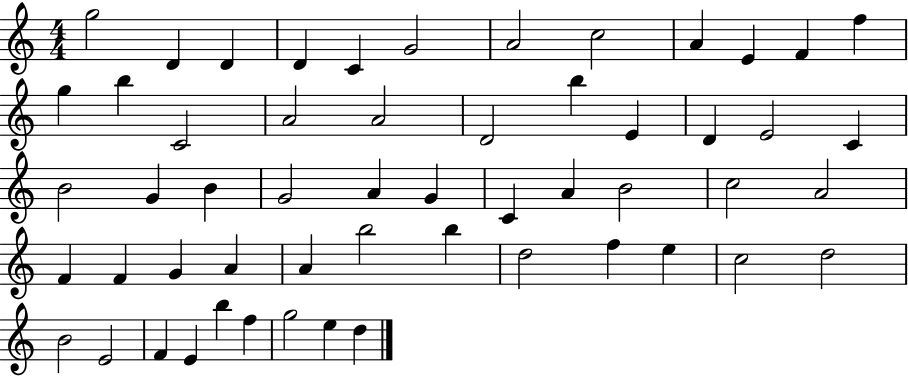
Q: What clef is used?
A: treble